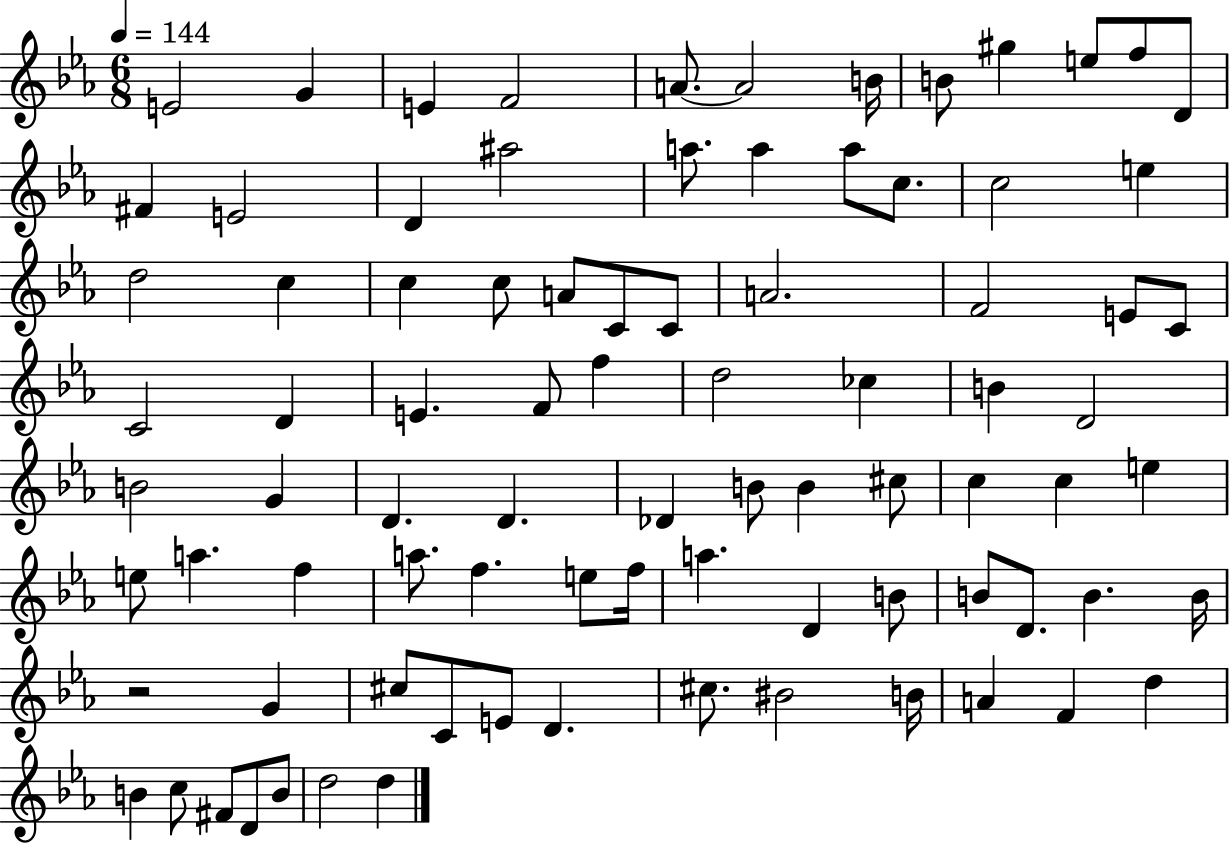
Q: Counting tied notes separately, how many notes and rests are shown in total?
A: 86